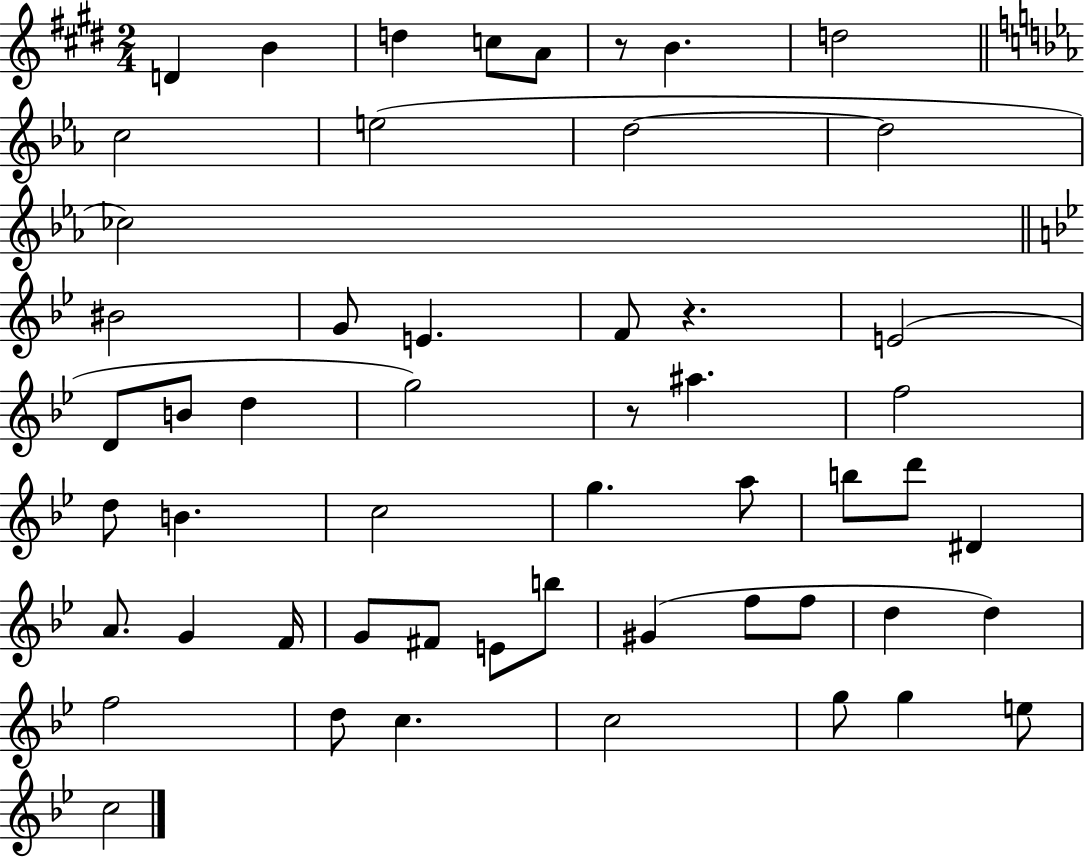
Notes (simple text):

D4/q B4/q D5/q C5/e A4/e R/e B4/q. D5/h C5/h E5/h D5/h D5/h Cb5/h B#4/h G4/e E4/q. F4/e R/q. E4/h D4/e B4/e D5/q G5/h R/e A#5/q. F5/h D5/e B4/q. C5/h G5/q. A5/e B5/e D6/e D#4/q A4/e. G4/q F4/s G4/e F#4/e E4/e B5/e G#4/q F5/e F5/e D5/q D5/q F5/h D5/e C5/q. C5/h G5/e G5/q E5/e C5/h